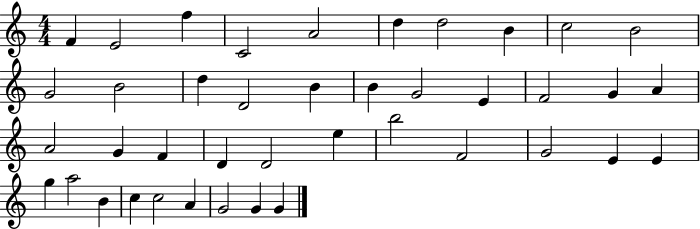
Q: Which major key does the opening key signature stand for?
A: C major